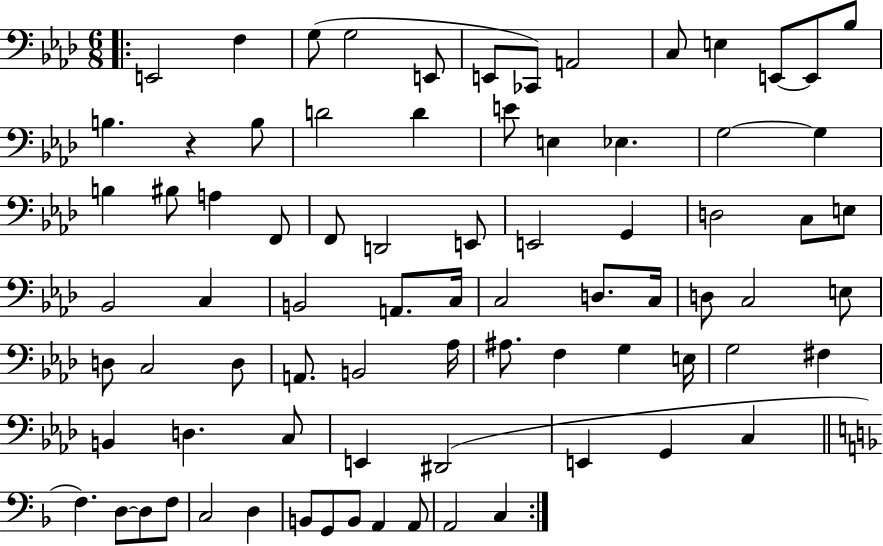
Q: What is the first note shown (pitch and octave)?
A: E2